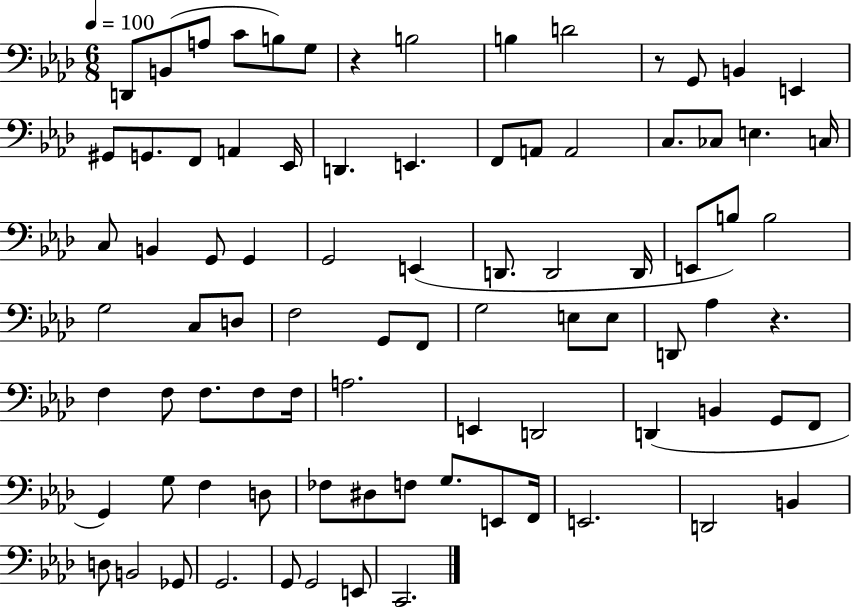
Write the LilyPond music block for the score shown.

{
  \clef bass
  \numericTimeSignature
  \time 6/8
  \key aes \major
  \tempo 4 = 100
  d,8 b,8( a8 c'8 b8) g8 | r4 b2 | b4 d'2 | r8 g,8 b,4 e,4 | \break gis,8 g,8. f,8 a,4 ees,16 | d,4. e,4. | f,8 a,8 a,2 | c8. ces8 e4. c16 | \break c8 b,4 g,8 g,4 | g,2 e,4( | d,8. d,2 d,16 | e,8 b8) b2 | \break g2 c8 d8 | f2 g,8 f,8 | g2 e8 e8 | d,8 aes4 r4. | \break f4 f8 f8. f8 f16 | a2. | e,4 d,2 | d,4( b,4 g,8 f,8 | \break g,4) g8 f4 d8 | fes8 dis8 f8 g8. e,8 f,16 | e,2. | d,2 b,4 | \break d8 b,2 ges,8 | g,2. | g,8 g,2 e,8 | c,2. | \break \bar "|."
}